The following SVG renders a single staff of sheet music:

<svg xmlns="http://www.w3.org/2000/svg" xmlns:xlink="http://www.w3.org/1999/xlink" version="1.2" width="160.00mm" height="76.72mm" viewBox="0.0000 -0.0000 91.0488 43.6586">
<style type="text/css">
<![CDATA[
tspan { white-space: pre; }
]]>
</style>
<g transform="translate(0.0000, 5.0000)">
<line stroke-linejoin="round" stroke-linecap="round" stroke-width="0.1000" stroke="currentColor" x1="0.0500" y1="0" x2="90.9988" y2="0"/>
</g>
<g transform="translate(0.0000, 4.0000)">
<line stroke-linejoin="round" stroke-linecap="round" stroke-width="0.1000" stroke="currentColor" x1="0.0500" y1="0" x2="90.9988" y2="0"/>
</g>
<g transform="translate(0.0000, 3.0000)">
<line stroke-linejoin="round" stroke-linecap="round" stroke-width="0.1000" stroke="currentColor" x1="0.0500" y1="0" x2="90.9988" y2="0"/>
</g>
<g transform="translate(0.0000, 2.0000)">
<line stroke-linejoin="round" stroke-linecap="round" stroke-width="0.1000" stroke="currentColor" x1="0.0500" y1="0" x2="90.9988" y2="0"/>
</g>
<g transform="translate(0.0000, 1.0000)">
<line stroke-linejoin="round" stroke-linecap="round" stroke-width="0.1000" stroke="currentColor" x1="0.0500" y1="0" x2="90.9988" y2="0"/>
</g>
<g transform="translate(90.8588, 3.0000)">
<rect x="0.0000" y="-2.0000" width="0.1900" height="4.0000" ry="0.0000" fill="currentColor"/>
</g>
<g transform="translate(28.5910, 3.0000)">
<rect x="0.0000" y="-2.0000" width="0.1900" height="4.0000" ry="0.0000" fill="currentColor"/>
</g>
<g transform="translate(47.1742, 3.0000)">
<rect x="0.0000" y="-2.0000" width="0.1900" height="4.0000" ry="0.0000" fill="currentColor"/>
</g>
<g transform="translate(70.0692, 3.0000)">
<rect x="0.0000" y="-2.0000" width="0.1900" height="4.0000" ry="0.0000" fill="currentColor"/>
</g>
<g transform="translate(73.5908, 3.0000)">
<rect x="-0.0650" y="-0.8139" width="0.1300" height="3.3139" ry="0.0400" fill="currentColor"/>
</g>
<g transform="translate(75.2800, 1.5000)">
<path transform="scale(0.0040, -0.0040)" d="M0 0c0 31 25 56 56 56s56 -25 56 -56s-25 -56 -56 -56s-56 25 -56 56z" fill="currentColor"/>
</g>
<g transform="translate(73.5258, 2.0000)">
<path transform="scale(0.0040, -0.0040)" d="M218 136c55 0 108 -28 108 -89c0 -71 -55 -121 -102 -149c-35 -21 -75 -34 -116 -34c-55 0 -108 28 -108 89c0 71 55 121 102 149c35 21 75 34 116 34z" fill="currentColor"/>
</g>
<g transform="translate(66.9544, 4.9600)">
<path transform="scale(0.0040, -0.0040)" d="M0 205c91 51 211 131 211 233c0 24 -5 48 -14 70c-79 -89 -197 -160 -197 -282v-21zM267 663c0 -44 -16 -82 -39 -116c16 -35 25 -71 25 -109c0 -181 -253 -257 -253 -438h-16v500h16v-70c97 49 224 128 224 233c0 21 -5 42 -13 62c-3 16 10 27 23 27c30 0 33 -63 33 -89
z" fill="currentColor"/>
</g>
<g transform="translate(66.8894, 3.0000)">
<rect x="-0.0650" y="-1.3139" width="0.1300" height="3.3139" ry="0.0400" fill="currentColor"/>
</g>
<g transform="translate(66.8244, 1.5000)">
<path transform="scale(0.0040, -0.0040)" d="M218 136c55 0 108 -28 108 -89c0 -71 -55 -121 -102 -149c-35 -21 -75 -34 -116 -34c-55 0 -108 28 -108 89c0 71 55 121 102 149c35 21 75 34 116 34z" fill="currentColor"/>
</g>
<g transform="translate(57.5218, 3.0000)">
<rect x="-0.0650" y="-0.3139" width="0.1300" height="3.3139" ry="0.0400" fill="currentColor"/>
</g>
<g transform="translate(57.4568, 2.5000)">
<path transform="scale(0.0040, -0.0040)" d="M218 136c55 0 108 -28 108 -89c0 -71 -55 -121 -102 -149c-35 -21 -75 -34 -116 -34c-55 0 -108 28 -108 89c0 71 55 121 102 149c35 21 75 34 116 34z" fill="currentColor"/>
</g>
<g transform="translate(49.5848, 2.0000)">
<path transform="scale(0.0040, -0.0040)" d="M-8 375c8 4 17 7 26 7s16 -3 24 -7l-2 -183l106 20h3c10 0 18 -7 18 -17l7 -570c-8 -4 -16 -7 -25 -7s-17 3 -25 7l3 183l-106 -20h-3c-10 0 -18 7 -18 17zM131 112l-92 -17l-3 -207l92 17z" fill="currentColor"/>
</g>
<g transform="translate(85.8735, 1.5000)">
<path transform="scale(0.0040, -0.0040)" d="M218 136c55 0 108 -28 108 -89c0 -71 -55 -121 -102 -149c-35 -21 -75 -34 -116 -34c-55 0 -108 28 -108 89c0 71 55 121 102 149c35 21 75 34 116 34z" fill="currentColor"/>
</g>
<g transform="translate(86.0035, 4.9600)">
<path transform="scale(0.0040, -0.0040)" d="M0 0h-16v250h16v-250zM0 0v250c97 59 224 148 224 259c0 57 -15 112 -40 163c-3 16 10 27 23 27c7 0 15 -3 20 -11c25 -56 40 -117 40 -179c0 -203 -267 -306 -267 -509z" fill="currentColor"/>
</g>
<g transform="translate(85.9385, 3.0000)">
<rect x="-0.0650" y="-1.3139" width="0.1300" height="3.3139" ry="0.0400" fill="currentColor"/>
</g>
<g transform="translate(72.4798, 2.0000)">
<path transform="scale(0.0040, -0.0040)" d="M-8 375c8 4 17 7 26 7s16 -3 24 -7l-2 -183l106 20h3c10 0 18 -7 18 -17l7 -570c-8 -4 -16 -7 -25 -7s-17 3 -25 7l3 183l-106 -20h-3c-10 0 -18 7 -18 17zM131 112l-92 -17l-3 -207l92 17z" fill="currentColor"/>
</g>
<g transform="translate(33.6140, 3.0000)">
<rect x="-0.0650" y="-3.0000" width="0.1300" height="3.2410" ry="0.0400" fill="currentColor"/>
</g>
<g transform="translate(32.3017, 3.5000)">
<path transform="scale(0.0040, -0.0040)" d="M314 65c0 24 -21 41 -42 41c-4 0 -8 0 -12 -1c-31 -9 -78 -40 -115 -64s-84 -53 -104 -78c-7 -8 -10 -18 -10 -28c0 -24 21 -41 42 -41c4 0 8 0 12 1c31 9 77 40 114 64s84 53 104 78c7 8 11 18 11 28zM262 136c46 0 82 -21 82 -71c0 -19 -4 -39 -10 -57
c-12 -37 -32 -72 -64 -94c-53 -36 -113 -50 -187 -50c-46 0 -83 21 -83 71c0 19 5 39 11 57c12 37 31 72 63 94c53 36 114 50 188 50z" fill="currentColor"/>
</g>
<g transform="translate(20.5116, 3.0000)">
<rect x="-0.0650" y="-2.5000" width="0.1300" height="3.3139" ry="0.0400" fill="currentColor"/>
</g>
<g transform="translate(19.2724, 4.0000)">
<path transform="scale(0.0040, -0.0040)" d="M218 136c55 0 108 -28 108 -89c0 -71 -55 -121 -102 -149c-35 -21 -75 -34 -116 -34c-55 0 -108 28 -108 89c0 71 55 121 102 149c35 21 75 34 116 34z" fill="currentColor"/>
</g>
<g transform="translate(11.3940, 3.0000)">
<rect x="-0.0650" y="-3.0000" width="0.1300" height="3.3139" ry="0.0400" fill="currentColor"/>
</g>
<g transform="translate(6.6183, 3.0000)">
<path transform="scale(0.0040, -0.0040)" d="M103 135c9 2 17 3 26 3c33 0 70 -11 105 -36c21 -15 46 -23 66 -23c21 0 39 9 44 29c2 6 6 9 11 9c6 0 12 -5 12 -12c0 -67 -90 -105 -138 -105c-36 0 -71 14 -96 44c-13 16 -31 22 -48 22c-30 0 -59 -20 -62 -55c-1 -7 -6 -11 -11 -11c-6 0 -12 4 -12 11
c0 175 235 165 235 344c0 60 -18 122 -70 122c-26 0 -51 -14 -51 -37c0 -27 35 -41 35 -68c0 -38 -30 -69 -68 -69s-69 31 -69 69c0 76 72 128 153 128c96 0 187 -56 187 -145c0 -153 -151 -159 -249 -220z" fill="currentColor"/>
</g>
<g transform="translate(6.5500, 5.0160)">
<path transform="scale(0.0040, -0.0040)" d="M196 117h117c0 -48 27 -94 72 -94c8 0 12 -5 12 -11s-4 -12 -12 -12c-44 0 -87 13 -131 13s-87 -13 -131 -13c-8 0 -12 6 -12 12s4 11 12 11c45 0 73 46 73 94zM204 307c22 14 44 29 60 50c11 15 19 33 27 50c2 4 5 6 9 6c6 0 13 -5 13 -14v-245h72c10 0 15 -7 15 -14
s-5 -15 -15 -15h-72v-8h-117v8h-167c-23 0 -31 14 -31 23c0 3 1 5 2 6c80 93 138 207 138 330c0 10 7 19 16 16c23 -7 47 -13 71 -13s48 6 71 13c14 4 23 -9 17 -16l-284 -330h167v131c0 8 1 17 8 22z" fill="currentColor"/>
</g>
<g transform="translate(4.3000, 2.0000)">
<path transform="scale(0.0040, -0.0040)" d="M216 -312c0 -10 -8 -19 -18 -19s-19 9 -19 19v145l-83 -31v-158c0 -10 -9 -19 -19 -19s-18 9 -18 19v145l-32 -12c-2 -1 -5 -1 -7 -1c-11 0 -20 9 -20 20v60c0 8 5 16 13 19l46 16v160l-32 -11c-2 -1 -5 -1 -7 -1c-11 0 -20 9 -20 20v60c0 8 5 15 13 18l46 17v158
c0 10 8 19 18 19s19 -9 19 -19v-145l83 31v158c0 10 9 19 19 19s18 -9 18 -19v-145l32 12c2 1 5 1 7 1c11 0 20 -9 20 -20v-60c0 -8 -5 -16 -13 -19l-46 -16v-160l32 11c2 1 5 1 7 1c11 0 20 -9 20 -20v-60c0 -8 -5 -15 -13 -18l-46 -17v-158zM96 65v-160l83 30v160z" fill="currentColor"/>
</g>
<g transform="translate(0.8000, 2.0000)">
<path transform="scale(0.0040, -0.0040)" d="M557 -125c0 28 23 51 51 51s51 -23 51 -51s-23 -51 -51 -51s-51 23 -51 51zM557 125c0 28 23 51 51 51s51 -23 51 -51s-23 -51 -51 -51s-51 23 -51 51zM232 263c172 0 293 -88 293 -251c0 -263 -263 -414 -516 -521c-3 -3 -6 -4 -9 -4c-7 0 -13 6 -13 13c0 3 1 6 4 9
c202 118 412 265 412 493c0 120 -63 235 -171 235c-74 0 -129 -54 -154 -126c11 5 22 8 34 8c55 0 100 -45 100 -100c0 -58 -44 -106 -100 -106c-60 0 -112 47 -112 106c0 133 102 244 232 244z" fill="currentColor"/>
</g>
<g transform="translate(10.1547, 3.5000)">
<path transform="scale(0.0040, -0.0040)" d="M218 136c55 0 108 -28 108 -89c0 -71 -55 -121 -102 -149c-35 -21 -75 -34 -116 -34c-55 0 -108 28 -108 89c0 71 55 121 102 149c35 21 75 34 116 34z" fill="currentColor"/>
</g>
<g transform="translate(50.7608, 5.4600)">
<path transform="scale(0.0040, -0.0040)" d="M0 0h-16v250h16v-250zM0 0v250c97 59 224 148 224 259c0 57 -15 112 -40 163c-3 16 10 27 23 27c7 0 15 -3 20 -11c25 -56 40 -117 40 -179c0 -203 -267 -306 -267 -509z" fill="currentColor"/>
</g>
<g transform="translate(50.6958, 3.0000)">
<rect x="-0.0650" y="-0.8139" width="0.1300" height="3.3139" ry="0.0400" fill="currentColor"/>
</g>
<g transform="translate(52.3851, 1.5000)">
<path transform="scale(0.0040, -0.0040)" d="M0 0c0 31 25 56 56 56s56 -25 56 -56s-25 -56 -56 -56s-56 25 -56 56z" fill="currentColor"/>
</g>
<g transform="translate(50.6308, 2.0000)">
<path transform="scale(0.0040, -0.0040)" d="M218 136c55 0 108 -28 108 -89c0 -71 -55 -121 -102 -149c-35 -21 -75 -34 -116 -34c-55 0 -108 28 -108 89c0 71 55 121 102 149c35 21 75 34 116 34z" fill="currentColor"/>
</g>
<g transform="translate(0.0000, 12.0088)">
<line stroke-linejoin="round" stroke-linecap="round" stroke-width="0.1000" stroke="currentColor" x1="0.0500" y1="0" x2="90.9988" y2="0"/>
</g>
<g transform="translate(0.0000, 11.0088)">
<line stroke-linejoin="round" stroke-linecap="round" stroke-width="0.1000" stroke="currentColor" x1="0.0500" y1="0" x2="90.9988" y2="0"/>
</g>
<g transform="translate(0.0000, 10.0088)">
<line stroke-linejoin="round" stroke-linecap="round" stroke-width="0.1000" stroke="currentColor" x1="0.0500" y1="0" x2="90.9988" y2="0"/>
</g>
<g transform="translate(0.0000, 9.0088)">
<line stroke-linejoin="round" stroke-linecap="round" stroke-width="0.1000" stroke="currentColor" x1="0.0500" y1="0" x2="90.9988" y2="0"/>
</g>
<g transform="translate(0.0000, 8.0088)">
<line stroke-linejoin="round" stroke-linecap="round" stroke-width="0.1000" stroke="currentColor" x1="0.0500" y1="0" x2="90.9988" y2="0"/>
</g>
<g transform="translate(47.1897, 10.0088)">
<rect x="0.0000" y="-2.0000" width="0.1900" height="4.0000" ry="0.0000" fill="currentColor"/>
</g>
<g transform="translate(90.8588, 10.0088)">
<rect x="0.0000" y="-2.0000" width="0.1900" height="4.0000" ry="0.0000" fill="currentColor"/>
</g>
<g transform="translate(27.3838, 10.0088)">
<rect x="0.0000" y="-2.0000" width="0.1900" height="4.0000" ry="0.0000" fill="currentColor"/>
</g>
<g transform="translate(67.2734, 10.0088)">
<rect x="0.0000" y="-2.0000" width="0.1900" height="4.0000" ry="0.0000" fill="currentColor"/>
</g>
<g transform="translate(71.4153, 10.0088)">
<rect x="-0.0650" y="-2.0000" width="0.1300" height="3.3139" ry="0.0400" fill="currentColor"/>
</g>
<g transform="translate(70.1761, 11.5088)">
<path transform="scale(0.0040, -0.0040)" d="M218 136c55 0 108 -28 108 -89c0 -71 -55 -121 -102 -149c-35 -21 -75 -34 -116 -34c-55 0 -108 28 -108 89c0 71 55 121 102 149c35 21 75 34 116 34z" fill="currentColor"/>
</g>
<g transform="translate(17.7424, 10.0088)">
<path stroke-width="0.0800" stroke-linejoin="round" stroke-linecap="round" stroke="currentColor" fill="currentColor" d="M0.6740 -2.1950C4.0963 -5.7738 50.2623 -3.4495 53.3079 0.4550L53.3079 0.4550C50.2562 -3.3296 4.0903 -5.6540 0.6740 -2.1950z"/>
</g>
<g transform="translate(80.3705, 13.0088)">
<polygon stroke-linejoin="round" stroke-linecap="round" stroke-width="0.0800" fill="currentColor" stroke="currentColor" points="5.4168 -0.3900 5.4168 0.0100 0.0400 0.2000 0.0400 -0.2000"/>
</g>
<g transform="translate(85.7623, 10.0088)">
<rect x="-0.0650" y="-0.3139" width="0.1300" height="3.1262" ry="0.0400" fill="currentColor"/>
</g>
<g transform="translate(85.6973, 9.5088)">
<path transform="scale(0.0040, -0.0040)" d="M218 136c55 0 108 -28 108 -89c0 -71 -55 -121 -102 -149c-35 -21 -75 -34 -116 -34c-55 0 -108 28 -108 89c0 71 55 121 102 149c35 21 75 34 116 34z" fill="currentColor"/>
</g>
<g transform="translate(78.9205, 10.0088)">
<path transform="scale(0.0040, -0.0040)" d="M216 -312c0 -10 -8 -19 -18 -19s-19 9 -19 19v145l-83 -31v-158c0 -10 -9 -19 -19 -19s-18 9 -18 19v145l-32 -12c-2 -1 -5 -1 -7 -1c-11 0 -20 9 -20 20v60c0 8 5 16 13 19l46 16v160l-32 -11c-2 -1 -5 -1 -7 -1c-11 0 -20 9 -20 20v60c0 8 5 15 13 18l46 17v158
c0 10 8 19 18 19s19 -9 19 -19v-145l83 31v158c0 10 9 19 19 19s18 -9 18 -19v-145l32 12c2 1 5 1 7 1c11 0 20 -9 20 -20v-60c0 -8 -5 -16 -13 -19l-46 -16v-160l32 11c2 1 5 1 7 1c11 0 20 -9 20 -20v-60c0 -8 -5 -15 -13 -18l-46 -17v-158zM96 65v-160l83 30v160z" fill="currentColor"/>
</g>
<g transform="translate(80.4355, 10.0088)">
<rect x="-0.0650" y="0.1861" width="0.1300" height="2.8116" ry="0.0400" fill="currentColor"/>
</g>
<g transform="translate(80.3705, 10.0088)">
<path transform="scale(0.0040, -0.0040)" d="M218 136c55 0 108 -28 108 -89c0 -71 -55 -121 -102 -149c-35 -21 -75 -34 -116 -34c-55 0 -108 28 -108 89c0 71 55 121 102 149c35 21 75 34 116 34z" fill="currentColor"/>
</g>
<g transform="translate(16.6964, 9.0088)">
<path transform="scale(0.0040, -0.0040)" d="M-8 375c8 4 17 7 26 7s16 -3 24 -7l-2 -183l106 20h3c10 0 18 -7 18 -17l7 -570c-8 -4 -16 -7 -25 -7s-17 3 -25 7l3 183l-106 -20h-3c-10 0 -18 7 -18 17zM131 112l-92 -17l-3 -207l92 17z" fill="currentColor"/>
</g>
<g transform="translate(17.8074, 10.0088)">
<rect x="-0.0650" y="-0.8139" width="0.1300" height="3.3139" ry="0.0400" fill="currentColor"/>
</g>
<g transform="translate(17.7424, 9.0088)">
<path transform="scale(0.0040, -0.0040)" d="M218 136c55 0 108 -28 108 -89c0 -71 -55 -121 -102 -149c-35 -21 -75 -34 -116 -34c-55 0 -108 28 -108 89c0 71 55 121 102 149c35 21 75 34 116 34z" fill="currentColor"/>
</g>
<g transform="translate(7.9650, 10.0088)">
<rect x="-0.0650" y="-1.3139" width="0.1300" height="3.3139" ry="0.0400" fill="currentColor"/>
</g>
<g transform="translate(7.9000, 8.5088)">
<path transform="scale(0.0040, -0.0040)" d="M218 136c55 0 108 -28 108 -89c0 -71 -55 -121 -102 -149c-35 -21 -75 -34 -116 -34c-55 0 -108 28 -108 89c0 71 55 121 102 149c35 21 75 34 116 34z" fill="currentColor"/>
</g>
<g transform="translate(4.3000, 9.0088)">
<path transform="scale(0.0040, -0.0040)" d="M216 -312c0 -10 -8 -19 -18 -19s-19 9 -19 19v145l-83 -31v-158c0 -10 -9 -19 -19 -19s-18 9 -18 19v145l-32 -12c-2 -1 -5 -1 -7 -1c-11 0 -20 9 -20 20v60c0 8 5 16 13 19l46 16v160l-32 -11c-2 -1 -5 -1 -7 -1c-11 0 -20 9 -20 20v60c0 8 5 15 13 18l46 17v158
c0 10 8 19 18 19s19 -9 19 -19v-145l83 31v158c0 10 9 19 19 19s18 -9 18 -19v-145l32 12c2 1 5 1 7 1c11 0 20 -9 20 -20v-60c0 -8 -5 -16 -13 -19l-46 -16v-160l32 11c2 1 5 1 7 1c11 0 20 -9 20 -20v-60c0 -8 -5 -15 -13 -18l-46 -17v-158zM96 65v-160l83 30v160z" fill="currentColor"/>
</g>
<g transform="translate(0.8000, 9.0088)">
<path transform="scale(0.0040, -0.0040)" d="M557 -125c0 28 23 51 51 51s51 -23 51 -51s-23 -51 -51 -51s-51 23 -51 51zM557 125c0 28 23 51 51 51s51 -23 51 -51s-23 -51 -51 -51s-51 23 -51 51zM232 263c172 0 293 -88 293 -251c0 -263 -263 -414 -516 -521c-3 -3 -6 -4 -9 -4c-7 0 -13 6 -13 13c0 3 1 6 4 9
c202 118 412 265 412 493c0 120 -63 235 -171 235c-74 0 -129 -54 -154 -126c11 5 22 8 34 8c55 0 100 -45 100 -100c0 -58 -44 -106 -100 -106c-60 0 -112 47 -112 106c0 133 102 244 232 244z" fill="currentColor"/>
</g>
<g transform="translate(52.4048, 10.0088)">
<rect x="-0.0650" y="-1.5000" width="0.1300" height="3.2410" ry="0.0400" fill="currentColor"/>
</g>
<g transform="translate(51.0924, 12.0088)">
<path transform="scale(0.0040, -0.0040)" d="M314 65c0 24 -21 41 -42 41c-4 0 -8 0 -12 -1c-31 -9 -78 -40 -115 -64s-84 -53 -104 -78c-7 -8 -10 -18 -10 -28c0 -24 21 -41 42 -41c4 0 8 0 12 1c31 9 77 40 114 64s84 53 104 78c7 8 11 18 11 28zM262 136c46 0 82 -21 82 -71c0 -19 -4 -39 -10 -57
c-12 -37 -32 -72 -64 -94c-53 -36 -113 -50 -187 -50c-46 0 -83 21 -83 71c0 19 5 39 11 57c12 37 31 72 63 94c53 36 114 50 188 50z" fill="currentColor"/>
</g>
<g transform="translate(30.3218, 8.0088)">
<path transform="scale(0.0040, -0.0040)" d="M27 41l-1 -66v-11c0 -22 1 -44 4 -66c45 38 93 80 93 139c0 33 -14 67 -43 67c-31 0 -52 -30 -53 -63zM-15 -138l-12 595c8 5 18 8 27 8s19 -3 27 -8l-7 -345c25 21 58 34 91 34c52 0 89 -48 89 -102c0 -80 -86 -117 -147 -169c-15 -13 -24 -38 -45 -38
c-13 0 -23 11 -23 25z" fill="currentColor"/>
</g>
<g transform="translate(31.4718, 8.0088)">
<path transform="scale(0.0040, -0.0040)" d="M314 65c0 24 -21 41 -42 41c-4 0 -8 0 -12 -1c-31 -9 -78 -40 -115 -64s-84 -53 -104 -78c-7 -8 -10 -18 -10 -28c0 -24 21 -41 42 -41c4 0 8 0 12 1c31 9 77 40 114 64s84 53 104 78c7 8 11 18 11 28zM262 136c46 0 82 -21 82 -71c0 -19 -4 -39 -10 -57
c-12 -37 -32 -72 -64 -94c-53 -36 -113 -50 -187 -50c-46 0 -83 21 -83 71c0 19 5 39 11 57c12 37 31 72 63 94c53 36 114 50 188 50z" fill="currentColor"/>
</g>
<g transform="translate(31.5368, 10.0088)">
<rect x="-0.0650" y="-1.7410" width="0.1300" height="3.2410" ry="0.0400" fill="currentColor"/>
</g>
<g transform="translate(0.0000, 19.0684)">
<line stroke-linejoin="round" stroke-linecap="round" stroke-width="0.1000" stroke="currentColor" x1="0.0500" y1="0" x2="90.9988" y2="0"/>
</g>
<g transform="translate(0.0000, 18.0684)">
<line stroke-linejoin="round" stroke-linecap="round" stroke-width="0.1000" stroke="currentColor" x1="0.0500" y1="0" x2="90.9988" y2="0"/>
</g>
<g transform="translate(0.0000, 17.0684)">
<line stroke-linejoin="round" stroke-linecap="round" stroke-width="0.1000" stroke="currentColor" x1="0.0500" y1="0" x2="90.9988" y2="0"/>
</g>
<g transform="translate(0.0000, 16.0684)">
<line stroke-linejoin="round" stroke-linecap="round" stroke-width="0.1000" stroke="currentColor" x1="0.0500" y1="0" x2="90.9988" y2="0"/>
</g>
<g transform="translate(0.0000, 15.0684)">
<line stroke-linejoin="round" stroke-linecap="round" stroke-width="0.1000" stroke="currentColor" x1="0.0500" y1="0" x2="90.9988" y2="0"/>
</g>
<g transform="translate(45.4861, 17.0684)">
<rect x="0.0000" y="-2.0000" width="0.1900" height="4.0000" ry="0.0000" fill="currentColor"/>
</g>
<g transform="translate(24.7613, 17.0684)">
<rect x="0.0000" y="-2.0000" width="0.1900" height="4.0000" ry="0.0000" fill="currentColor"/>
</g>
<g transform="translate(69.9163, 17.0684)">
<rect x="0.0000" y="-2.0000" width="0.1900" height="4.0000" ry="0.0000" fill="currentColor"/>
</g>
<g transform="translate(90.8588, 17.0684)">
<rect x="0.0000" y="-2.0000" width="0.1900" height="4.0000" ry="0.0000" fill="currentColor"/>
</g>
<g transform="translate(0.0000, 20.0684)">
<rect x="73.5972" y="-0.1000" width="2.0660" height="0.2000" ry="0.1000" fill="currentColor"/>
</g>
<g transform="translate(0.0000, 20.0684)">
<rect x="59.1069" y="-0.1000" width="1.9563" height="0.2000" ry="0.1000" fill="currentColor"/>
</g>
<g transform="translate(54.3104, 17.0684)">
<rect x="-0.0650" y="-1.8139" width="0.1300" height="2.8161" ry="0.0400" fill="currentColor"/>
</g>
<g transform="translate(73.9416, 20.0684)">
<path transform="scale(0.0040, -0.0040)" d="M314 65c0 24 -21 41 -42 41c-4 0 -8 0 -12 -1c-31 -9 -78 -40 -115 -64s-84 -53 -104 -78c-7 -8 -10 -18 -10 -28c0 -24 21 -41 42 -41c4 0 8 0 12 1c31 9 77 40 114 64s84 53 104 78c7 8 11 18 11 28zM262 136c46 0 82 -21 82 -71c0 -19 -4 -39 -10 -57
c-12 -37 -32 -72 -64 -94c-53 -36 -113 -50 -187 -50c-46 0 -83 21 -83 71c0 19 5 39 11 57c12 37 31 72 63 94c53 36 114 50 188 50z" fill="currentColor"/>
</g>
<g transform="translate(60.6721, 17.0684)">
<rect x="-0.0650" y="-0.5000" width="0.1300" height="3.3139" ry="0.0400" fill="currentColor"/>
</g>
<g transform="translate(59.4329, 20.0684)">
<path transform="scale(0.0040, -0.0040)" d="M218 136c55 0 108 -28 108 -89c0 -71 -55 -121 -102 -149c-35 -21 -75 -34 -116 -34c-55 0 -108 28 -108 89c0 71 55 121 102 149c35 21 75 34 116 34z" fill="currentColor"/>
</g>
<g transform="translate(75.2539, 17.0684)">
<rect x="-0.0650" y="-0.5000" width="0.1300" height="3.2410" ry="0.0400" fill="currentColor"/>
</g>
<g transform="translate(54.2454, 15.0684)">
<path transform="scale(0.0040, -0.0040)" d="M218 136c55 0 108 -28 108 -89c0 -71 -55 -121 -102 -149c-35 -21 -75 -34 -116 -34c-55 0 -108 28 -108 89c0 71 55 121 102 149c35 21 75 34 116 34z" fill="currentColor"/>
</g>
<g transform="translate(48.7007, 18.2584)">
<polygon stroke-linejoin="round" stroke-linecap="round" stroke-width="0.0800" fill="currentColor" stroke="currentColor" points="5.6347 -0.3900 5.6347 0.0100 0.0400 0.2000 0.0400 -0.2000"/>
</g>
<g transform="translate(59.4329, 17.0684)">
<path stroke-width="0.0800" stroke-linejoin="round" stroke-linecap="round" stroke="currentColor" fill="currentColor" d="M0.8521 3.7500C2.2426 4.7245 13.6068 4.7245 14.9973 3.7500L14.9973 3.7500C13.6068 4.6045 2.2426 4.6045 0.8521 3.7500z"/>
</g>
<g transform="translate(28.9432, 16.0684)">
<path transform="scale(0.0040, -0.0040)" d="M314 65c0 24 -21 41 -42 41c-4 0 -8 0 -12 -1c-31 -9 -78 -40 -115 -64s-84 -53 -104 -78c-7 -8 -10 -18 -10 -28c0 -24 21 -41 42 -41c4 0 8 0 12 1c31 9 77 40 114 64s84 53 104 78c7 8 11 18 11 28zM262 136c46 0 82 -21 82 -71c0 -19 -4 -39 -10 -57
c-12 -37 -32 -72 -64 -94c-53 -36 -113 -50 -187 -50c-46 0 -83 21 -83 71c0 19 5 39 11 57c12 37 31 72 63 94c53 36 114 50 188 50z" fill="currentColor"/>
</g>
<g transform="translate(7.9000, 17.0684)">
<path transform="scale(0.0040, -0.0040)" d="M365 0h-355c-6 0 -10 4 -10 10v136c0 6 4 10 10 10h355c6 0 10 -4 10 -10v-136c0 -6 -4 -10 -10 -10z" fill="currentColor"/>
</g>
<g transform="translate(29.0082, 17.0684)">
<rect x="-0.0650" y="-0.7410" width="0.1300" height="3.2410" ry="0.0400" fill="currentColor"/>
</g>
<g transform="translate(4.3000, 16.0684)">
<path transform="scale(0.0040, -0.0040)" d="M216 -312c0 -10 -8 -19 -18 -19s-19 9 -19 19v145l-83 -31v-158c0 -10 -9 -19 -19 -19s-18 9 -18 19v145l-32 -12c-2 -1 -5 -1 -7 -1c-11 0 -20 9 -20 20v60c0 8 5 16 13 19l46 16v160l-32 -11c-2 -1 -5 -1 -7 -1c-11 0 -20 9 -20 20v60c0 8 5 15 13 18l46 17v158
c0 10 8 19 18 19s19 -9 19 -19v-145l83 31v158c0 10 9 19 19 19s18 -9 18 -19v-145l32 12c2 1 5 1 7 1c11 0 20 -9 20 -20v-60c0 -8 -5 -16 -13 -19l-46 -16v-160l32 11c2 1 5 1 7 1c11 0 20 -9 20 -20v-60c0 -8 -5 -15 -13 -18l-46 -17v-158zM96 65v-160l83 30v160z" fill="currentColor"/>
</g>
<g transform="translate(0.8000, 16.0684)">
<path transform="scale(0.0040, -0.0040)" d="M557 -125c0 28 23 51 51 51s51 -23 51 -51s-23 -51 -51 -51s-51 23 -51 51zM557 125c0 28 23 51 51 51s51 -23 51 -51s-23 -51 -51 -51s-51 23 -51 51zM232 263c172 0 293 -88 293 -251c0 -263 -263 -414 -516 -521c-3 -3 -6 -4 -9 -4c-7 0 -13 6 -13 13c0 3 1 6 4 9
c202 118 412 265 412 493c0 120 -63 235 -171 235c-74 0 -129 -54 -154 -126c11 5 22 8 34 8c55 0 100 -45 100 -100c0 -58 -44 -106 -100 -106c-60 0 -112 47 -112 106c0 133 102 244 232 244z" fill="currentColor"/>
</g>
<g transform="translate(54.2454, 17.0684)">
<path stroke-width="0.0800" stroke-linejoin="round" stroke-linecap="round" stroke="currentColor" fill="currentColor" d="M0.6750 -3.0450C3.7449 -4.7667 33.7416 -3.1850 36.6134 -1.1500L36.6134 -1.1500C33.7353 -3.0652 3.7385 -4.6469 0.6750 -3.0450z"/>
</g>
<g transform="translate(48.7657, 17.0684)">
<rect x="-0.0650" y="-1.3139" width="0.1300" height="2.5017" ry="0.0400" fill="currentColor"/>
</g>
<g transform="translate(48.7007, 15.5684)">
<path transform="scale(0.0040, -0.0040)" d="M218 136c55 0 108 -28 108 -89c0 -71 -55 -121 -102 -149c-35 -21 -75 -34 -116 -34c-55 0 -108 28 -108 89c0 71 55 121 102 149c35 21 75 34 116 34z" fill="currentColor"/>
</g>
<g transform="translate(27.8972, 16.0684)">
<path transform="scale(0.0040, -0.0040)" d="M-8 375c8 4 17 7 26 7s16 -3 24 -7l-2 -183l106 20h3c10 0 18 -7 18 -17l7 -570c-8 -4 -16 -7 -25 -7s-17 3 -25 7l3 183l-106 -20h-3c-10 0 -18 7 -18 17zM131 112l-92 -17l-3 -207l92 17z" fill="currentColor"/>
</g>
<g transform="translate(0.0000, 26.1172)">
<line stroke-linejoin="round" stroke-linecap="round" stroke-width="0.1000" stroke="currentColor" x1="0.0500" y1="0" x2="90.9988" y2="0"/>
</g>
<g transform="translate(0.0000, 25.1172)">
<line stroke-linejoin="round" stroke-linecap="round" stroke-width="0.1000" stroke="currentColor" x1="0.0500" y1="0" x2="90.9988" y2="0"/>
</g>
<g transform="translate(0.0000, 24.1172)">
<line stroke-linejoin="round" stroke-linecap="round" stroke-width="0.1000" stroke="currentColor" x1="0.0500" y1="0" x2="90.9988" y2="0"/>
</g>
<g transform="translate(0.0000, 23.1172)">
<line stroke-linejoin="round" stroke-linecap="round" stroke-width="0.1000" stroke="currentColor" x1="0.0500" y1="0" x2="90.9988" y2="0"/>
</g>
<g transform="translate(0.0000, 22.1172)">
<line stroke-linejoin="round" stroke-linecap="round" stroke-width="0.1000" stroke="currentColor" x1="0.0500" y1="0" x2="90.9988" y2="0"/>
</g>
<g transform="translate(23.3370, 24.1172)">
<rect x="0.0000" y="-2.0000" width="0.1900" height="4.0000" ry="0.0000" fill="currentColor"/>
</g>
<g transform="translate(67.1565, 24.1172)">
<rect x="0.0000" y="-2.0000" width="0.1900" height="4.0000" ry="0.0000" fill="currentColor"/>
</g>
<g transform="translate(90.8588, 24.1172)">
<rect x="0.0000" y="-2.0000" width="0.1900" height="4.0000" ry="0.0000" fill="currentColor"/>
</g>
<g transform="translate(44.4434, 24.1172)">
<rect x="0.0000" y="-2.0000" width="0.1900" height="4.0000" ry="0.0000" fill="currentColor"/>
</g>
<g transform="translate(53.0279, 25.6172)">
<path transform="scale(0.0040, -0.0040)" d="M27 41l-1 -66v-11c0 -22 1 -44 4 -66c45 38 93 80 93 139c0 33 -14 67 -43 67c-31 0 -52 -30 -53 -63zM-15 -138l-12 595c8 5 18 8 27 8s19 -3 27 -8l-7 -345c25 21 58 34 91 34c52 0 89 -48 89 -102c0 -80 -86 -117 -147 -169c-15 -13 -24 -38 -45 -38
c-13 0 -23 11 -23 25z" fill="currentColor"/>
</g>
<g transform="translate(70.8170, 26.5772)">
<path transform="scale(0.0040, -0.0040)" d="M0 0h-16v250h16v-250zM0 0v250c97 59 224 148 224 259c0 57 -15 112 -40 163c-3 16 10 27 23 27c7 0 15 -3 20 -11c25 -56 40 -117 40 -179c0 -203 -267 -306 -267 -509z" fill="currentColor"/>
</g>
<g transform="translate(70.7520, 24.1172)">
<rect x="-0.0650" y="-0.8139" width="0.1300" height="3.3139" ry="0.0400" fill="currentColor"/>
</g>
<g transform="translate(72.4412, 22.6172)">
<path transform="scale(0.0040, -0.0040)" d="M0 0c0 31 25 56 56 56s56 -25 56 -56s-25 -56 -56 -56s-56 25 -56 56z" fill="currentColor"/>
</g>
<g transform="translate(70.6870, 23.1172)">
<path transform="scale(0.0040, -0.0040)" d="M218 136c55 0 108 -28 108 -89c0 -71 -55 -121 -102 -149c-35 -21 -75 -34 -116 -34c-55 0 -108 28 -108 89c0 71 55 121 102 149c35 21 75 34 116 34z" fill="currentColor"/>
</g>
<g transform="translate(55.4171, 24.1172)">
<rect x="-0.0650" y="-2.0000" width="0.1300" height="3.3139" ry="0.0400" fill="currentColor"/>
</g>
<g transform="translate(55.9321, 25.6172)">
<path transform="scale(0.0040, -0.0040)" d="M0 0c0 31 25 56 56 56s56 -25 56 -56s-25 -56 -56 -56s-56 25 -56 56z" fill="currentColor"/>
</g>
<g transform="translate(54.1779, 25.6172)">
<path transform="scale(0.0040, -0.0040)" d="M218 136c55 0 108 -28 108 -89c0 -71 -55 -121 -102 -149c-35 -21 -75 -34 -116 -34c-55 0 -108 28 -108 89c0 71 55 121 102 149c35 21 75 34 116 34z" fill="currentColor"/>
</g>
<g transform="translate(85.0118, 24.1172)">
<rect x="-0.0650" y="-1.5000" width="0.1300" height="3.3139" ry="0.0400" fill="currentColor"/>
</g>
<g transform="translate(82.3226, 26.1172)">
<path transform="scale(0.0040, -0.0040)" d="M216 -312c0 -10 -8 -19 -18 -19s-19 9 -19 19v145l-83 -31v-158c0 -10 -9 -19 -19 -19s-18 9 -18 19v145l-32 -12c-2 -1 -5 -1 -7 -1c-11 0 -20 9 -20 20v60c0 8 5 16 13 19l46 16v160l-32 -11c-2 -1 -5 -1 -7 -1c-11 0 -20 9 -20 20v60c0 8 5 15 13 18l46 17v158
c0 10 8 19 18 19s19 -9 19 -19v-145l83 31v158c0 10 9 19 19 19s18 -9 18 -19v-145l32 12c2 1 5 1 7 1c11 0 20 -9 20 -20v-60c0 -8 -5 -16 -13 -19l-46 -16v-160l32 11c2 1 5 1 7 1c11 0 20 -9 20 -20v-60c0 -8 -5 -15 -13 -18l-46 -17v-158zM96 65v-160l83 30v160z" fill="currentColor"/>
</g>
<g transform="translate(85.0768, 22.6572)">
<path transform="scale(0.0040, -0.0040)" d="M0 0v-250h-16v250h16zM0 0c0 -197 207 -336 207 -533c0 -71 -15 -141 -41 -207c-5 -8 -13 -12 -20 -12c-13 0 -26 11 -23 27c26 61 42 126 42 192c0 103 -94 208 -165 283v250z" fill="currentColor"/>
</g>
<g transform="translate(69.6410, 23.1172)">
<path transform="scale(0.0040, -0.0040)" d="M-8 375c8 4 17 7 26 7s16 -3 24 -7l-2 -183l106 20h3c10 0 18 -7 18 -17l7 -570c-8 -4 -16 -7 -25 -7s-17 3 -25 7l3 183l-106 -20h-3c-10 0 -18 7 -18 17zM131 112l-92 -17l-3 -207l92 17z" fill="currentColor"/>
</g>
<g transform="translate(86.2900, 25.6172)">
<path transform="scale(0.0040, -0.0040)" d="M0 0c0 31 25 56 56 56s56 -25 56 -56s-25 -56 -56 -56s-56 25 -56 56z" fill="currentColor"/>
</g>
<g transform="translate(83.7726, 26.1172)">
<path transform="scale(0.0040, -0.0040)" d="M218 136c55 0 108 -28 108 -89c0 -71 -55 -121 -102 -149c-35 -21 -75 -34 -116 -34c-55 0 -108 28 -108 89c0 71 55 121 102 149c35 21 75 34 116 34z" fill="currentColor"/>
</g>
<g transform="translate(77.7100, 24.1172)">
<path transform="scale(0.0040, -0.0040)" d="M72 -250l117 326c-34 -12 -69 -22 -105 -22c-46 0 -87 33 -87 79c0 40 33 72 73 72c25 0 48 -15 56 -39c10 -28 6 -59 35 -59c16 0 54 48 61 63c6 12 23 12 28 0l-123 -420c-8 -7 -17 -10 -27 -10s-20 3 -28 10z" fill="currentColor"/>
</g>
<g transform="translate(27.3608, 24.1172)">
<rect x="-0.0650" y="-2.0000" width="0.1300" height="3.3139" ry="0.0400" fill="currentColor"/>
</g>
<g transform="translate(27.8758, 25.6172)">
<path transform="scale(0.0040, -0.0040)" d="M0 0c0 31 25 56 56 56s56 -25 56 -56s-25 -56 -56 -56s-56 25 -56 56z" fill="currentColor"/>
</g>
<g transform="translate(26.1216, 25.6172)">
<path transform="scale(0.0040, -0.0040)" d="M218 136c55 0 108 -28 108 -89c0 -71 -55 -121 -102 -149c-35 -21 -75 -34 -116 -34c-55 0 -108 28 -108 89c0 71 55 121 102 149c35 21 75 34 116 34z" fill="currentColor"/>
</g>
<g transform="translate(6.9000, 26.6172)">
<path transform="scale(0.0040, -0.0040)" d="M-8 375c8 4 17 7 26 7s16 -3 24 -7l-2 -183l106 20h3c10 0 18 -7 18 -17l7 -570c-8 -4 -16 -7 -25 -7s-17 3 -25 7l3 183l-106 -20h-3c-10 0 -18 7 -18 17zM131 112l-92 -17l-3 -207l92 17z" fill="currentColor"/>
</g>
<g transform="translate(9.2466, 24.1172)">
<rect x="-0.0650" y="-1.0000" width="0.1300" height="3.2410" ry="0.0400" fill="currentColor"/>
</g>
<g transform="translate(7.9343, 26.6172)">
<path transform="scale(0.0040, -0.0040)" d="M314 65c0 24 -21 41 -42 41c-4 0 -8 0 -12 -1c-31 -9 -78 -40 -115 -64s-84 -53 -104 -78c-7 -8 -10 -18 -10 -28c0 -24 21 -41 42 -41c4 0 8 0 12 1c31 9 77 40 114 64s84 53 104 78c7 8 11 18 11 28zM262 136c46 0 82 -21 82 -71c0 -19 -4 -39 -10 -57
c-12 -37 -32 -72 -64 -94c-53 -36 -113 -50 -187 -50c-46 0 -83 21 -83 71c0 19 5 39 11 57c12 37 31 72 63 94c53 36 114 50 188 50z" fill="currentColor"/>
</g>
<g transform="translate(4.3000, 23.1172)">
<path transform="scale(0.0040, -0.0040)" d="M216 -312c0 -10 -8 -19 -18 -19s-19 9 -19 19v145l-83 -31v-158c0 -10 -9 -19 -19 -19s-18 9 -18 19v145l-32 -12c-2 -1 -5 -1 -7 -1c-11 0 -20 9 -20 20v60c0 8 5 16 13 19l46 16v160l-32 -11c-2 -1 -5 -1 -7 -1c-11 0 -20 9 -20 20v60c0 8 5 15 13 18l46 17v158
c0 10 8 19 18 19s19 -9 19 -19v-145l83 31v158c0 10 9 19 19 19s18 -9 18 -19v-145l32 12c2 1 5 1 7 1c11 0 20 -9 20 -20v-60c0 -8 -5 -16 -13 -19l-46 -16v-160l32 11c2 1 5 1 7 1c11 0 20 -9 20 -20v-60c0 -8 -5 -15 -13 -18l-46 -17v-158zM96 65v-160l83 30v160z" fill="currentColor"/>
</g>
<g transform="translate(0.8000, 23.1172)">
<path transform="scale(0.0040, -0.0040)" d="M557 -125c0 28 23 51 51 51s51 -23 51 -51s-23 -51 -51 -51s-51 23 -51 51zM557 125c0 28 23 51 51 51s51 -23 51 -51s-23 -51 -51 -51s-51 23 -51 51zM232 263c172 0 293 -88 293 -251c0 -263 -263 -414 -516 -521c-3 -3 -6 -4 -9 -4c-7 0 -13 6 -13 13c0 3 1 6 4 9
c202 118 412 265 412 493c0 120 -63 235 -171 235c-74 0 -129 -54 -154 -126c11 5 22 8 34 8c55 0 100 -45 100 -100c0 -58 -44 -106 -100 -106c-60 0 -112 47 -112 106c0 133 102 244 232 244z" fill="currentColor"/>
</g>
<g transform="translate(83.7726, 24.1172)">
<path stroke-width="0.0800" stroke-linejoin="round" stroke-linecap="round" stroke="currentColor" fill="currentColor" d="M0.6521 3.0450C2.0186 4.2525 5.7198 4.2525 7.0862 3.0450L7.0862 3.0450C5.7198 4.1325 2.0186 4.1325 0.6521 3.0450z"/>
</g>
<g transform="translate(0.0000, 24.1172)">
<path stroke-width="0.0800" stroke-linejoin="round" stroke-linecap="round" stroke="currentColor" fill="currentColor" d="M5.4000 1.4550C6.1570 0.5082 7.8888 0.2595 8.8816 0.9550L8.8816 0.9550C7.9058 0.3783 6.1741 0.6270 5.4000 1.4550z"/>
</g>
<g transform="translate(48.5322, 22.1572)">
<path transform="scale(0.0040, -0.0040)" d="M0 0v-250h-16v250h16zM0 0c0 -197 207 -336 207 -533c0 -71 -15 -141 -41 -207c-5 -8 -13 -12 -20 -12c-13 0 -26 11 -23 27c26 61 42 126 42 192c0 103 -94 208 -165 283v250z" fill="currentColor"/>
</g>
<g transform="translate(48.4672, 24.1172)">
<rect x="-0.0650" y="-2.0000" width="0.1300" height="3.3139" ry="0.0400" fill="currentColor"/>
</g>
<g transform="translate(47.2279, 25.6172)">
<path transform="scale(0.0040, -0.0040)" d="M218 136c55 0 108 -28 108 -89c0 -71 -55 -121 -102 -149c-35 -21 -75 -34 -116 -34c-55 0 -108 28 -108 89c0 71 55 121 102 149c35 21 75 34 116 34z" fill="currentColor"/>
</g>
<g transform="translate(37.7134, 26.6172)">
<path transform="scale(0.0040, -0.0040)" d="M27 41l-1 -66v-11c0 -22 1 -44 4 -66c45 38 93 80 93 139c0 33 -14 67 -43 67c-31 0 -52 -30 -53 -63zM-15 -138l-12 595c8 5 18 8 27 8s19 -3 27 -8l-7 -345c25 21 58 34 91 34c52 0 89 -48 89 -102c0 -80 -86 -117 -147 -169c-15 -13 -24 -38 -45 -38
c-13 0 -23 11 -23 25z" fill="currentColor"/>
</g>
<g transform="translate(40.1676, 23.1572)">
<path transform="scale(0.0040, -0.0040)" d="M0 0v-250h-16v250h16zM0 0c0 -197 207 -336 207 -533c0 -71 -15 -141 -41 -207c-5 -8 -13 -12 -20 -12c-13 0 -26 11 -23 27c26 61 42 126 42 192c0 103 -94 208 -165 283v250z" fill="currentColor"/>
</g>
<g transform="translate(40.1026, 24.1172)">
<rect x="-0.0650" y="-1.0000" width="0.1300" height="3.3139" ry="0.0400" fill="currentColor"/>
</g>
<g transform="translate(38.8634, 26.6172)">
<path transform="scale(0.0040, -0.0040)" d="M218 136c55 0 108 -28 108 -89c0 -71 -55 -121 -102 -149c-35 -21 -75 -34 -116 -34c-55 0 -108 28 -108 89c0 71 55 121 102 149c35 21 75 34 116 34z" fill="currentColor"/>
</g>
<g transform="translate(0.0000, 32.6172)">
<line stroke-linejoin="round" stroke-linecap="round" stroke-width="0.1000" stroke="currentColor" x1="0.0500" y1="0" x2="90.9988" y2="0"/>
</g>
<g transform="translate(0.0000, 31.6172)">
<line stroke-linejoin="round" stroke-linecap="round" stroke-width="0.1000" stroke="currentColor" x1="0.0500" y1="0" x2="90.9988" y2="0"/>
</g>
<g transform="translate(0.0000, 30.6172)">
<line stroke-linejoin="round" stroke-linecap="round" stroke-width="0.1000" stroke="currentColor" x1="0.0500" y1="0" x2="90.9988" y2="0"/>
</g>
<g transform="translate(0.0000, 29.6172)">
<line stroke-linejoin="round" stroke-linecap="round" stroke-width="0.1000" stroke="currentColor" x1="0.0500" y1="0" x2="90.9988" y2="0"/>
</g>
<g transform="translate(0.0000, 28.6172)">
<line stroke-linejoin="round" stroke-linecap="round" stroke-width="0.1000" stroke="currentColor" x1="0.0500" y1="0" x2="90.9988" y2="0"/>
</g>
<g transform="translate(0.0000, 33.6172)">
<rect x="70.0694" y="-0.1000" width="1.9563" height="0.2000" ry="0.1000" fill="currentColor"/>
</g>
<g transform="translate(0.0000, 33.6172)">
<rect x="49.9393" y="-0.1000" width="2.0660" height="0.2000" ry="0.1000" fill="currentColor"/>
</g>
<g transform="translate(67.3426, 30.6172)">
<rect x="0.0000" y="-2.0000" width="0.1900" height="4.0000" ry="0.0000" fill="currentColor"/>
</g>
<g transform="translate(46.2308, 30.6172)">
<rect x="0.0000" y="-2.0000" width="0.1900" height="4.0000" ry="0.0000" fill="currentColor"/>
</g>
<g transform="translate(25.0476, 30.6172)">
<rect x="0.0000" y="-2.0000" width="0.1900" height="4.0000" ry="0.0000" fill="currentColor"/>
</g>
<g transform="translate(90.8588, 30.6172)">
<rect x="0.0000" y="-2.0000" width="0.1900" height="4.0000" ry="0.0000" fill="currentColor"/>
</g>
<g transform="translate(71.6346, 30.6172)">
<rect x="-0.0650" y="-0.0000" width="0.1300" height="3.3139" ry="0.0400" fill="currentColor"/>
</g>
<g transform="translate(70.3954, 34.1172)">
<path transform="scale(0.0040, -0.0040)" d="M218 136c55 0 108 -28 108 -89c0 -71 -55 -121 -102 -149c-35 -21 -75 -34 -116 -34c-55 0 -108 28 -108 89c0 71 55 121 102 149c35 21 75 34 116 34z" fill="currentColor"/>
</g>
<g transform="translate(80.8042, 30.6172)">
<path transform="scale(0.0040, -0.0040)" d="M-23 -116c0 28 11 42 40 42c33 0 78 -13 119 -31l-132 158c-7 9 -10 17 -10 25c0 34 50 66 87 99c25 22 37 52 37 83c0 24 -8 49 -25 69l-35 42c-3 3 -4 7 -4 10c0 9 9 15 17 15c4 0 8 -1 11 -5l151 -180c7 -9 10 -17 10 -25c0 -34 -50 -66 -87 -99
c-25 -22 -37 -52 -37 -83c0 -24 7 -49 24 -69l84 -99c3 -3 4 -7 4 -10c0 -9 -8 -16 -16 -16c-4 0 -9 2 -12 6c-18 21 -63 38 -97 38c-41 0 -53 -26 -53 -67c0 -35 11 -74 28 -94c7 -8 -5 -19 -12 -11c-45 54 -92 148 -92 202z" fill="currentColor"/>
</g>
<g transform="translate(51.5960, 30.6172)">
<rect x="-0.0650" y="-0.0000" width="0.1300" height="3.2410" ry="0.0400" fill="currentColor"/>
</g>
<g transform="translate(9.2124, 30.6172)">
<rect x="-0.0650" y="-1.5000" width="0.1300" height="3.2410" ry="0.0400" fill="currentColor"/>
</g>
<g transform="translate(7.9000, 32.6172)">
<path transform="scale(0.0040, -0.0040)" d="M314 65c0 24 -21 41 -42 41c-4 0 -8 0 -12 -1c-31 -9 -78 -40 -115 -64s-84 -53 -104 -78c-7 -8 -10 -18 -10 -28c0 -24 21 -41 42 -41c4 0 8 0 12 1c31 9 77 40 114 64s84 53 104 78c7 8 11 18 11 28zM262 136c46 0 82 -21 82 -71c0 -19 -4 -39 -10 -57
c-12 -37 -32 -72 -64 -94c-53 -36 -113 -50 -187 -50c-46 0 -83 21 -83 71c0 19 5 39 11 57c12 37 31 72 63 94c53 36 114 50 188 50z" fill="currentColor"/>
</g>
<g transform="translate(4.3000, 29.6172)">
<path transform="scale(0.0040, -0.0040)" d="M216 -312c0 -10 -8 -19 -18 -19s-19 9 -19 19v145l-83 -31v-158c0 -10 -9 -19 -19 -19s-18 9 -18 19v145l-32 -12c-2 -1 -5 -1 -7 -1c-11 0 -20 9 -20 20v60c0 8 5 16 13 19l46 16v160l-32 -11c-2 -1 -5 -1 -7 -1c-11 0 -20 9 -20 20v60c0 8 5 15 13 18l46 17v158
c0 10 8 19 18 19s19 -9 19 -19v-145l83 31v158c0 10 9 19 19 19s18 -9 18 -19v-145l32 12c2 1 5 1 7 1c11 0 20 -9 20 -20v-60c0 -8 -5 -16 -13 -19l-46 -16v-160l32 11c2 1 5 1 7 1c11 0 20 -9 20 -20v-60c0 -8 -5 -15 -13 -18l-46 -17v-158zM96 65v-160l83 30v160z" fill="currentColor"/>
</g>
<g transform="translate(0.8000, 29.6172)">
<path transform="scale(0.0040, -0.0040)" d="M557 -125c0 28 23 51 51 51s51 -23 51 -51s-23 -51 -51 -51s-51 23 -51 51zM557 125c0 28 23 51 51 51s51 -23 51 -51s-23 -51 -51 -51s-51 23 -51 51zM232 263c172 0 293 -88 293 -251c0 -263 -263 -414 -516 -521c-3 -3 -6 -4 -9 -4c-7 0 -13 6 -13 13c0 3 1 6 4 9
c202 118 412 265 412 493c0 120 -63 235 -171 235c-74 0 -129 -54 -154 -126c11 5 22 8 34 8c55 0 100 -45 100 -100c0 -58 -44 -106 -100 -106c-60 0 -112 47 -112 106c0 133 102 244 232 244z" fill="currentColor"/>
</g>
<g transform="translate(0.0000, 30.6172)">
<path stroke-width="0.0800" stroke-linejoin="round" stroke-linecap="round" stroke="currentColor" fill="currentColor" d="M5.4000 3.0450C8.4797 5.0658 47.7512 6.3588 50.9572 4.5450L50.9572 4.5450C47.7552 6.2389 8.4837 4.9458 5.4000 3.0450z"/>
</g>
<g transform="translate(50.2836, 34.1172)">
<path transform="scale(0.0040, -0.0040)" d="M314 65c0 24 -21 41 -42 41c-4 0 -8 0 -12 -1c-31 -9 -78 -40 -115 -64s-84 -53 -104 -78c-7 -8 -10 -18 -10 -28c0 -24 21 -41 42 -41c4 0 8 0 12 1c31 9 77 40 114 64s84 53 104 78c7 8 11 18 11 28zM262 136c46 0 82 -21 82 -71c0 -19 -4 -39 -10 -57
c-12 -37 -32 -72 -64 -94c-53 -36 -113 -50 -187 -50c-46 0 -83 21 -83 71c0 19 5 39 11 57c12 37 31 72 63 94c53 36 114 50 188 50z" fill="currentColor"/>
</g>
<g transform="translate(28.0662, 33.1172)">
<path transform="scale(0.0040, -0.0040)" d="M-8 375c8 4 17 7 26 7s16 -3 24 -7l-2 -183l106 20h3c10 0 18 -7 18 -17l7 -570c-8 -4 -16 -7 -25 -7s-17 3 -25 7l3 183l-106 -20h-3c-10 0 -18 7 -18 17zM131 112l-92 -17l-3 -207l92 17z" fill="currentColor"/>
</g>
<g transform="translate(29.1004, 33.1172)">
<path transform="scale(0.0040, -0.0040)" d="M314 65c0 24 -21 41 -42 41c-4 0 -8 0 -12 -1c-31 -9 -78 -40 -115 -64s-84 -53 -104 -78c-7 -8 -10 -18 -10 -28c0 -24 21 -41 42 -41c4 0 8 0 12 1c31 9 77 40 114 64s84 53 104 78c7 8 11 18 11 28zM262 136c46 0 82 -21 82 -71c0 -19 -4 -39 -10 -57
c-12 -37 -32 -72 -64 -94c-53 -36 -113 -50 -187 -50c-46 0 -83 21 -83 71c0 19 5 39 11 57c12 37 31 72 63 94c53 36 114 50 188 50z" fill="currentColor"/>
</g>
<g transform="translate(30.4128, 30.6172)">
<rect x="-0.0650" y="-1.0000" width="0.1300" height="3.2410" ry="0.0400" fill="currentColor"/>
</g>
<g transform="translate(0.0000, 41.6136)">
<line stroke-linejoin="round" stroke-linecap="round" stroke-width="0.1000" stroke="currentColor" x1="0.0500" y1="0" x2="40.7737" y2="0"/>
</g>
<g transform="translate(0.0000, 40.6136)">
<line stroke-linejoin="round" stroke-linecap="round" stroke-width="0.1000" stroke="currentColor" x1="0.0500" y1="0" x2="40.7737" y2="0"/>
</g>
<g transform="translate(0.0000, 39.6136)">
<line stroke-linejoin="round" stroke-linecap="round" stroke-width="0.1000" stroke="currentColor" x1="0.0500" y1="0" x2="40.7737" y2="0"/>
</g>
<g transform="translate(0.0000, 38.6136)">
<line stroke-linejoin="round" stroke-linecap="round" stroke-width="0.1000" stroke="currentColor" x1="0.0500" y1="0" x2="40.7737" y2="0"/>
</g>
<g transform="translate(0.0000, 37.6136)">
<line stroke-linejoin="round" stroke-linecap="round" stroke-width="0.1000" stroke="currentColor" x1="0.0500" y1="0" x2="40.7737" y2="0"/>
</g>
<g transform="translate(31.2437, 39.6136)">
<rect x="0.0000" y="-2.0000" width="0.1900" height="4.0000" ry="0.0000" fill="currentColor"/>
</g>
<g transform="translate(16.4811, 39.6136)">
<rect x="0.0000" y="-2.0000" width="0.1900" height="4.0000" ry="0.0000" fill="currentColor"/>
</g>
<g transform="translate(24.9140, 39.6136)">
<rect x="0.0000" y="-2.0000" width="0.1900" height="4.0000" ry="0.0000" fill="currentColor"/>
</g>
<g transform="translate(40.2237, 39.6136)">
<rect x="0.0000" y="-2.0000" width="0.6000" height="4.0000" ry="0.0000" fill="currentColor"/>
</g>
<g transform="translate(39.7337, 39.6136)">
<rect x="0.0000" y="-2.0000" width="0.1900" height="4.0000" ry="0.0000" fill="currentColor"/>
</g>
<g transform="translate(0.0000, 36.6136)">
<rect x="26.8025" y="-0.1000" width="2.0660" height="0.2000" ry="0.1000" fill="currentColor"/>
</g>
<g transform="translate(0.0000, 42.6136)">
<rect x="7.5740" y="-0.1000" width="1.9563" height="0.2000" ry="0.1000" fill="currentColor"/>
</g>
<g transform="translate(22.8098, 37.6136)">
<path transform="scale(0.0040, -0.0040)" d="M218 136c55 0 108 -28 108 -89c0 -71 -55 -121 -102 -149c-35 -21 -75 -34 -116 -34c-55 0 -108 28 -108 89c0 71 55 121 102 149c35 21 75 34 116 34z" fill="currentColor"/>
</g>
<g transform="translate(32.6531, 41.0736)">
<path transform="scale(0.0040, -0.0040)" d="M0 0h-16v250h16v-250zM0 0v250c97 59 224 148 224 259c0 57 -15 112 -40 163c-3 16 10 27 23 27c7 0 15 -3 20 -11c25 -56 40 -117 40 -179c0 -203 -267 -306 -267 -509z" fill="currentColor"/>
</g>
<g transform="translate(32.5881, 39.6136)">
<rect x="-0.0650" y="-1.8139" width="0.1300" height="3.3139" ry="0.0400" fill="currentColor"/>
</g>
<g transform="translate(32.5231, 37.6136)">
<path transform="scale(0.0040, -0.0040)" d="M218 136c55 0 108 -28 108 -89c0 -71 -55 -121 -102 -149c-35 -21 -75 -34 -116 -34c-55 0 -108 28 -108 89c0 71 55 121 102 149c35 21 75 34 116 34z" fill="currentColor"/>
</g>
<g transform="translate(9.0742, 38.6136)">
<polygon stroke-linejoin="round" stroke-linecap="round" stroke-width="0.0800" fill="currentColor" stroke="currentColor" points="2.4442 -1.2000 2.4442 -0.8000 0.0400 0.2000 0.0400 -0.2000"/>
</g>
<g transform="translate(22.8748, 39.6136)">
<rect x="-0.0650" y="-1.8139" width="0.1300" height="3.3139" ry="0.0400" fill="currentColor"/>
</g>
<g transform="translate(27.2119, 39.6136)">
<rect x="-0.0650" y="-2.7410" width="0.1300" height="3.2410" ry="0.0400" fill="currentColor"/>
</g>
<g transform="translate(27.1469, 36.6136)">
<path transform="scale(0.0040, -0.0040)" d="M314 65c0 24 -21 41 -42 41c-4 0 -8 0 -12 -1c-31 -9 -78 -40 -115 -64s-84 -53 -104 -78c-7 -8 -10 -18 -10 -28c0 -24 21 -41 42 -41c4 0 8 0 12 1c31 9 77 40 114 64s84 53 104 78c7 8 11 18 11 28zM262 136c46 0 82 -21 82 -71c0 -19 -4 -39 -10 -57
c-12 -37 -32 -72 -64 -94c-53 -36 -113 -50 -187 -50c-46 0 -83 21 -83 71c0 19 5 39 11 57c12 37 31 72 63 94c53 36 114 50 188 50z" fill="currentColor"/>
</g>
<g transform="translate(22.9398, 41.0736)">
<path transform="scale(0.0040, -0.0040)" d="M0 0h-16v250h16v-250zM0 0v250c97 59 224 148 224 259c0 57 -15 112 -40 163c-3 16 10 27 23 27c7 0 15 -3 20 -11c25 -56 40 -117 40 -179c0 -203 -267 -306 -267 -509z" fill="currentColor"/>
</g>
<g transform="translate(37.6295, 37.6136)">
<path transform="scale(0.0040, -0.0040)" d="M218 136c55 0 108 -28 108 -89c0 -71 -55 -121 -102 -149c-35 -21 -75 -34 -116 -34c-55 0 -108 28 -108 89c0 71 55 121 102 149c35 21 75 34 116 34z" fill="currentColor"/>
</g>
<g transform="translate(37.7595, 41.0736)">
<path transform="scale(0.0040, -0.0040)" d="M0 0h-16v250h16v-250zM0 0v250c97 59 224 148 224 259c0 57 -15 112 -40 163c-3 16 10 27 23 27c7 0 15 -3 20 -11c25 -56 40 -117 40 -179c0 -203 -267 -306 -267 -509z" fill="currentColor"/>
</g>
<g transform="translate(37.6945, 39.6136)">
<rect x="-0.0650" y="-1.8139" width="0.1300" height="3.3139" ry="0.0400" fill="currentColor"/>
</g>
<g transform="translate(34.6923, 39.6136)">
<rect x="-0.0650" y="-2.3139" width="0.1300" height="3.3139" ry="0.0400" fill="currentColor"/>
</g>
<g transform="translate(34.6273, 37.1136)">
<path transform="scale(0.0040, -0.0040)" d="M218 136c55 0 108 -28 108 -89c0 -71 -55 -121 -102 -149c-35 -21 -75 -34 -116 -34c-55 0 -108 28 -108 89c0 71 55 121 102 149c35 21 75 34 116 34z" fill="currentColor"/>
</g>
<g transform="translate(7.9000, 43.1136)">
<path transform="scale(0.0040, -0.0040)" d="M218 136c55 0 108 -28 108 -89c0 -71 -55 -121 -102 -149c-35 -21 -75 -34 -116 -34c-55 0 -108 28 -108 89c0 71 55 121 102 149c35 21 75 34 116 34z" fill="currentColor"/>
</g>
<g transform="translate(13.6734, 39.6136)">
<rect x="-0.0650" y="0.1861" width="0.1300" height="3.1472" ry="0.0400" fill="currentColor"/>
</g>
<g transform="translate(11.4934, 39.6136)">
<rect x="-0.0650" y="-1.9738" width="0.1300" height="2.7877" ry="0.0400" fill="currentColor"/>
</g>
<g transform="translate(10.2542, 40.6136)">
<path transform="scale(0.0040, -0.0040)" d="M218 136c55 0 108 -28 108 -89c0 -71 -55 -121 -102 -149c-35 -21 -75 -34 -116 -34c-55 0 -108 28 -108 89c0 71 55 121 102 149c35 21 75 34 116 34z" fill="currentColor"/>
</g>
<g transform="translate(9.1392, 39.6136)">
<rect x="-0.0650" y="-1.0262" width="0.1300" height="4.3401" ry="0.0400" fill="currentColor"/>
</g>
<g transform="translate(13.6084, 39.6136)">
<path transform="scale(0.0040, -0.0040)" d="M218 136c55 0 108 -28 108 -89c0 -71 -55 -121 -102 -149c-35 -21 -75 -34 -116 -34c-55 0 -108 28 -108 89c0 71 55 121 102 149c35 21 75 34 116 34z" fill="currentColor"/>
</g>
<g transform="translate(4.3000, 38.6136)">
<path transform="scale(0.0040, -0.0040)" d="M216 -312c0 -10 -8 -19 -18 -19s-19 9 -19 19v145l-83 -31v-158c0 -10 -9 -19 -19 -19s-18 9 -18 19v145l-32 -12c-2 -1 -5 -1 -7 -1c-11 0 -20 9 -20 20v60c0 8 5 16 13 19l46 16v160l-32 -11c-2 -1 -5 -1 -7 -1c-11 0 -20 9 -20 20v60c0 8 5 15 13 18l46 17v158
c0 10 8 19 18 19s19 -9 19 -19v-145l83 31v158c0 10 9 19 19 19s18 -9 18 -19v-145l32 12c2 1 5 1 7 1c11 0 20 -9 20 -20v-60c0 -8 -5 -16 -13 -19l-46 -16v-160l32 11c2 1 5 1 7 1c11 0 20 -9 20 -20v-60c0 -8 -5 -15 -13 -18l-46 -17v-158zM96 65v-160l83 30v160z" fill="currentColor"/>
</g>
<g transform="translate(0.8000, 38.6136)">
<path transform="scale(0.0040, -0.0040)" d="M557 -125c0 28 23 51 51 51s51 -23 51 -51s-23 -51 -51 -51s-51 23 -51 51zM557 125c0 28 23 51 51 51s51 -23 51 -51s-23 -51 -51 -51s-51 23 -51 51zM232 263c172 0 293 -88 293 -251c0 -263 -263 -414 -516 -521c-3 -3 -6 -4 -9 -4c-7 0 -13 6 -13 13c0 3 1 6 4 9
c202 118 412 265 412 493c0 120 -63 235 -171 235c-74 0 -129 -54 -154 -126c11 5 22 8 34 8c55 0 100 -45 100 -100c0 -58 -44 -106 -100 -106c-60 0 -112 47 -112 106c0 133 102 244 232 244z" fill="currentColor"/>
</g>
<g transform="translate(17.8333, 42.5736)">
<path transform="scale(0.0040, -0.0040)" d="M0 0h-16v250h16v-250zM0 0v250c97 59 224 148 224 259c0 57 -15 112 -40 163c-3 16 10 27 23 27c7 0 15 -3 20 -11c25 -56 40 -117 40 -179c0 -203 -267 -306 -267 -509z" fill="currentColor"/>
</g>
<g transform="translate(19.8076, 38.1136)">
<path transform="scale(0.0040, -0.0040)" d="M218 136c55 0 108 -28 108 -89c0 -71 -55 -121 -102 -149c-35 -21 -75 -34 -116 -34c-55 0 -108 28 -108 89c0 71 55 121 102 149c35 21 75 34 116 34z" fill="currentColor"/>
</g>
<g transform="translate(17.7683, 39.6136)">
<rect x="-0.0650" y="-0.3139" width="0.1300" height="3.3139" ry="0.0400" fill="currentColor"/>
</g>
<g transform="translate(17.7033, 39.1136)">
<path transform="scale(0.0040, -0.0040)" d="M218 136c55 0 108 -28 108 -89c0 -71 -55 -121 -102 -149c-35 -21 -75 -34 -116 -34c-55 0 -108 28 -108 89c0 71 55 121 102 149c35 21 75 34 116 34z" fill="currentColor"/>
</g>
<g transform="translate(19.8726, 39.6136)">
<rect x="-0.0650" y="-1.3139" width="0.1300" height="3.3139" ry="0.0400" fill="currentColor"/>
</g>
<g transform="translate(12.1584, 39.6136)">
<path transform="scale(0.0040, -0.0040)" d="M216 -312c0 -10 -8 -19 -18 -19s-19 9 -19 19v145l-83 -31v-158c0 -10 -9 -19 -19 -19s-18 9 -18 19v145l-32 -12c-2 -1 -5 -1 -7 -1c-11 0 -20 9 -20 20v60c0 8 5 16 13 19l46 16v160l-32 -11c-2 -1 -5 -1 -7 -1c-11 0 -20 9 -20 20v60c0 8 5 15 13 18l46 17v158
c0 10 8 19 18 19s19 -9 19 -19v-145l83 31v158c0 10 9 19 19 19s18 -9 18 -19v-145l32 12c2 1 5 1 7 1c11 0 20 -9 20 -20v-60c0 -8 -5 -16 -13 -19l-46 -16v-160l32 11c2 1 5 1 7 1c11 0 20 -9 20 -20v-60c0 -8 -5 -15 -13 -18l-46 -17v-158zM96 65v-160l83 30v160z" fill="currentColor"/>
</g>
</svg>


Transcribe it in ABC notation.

X:1
T:
M:2/4
L:1/8
K:G clef=bass
C,2 B,,2 | C,4 | =F,3/2 E,2 G,/2 | =F,3 G, |
G,2 (=F,2 | _A,4 | G,,4 | A,,2) ^D, E, |
z4 | =F,4 | G, (A, E,,2- | E,,4 |
=F,,4) | A,,3 _F,, | A,, _A,,3 | =F,3/2 z (^G,,3/2 |
G,,4 | =F,,4 | D,,4) | D,,2 z2 |
D,, B,, ^D,2 | E, G,2 A, | C4 | A, B,2 A, |]